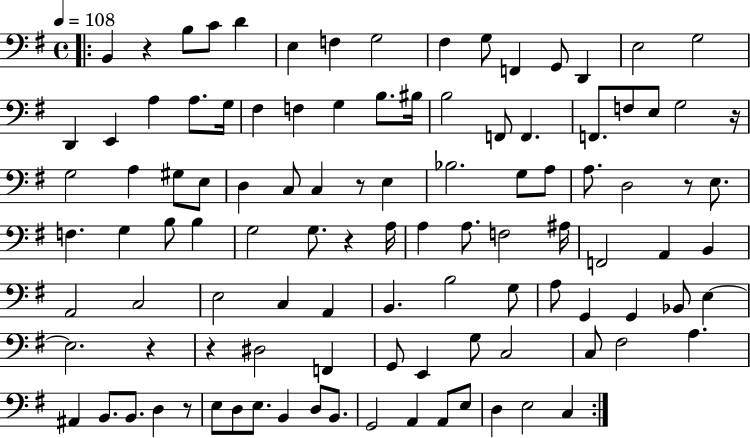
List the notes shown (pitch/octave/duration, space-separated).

B2/q R/q B3/e C4/e D4/q E3/q F3/q G3/h F#3/q G3/e F2/q G2/e D2/q E3/h G3/h D2/q E2/q A3/q A3/e. G3/s F#3/q F3/q G3/q B3/e. B#3/s B3/h F2/e F2/q. F2/e. F3/e E3/e G3/h R/s G3/h A3/q G#3/e E3/e D3/q C3/e C3/q R/e E3/q Bb3/h. G3/e A3/e A3/e. D3/h R/e E3/e. F3/q. G3/q B3/e B3/q G3/h G3/e. R/q A3/s A3/q A3/e. F3/h A#3/s F2/h A2/q B2/q A2/h C3/h E3/h C3/q A2/q B2/q. B3/h G3/e A3/e G2/q G2/q Bb2/e E3/q E3/h. R/q R/q D#3/h F2/q G2/e E2/q G3/e C3/h C3/e F#3/h A3/q. A#2/q B2/e. B2/e. D3/q R/e E3/e D3/e E3/e. B2/q D3/e B2/e. G2/h A2/q A2/e E3/e D3/q E3/h C3/q